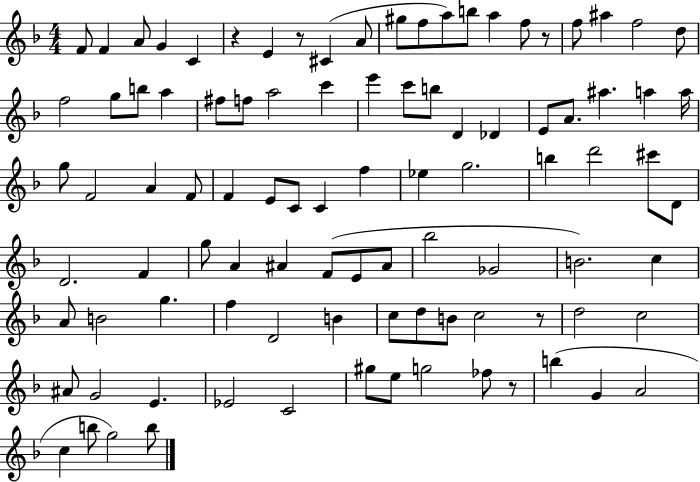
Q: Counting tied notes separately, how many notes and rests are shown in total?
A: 96